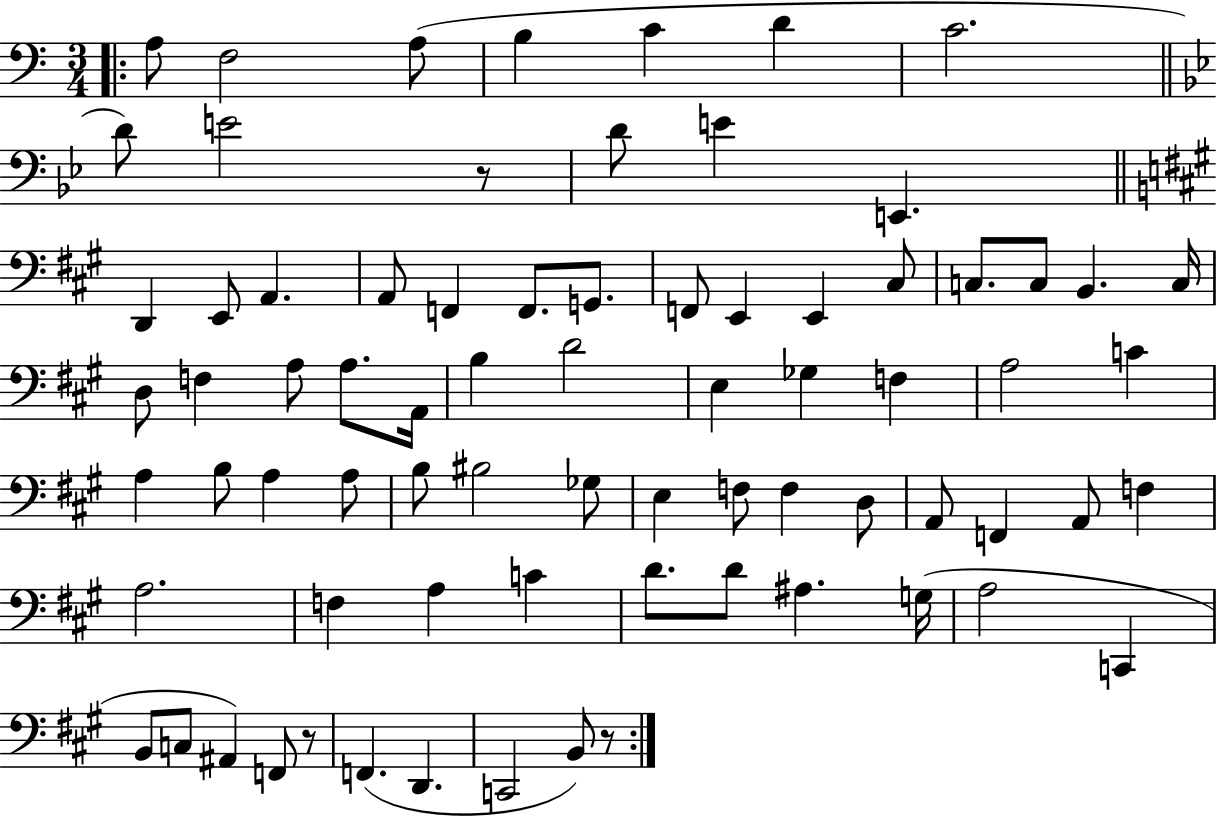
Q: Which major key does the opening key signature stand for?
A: C major